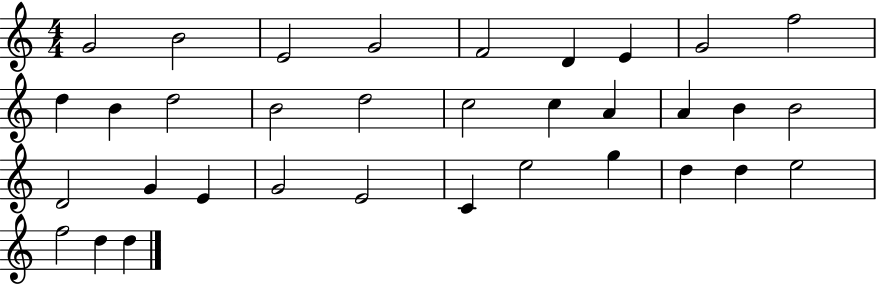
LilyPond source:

{
  \clef treble
  \numericTimeSignature
  \time 4/4
  \key c \major
  g'2 b'2 | e'2 g'2 | f'2 d'4 e'4 | g'2 f''2 | \break d''4 b'4 d''2 | b'2 d''2 | c''2 c''4 a'4 | a'4 b'4 b'2 | \break d'2 g'4 e'4 | g'2 e'2 | c'4 e''2 g''4 | d''4 d''4 e''2 | \break f''2 d''4 d''4 | \bar "|."
}